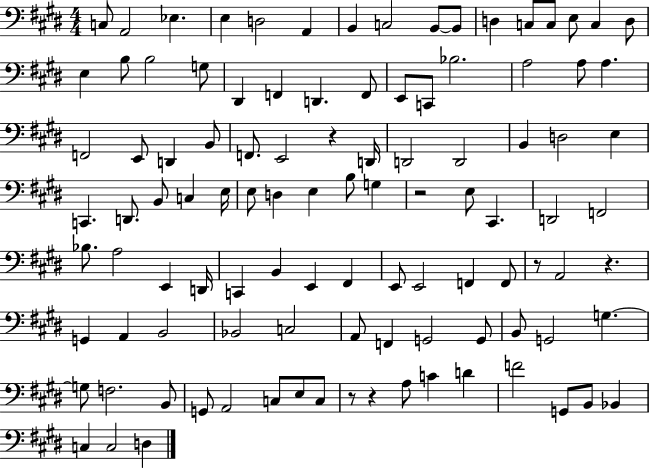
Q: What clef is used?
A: bass